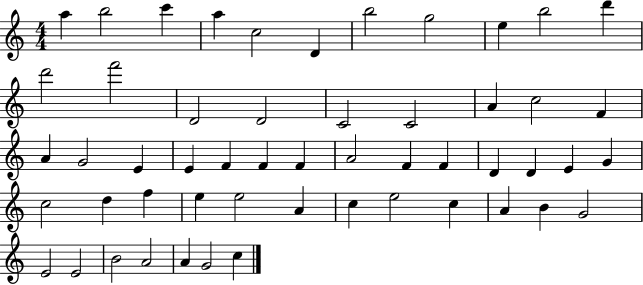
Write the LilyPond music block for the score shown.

{
  \clef treble
  \numericTimeSignature
  \time 4/4
  \key c \major
  a''4 b''2 c'''4 | a''4 c''2 d'4 | b''2 g''2 | e''4 b''2 d'''4 | \break d'''2 f'''2 | d'2 d'2 | c'2 c'2 | a'4 c''2 f'4 | \break a'4 g'2 e'4 | e'4 f'4 f'4 f'4 | a'2 f'4 f'4 | d'4 d'4 e'4 g'4 | \break c''2 d''4 f''4 | e''4 e''2 a'4 | c''4 e''2 c''4 | a'4 b'4 g'2 | \break e'2 e'2 | b'2 a'2 | a'4 g'2 c''4 | \bar "|."
}